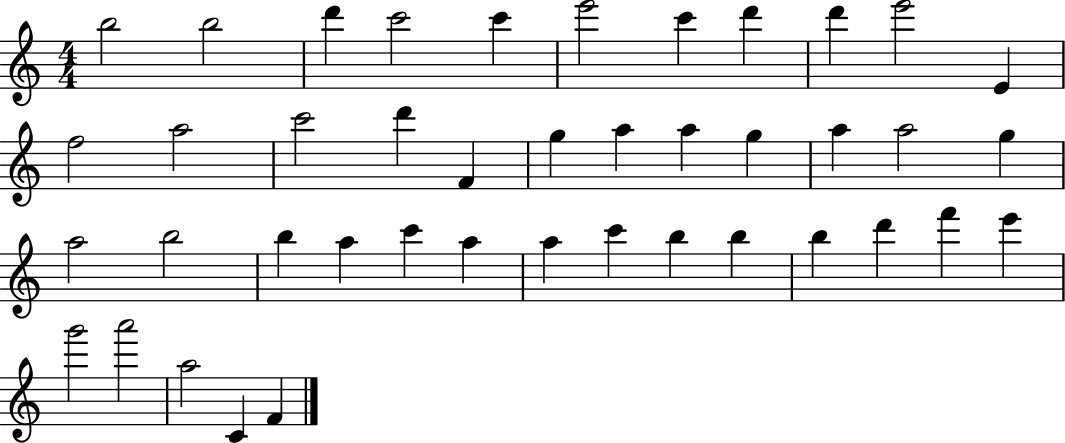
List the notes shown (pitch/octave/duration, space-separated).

B5/h B5/h D6/q C6/h C6/q E6/h C6/q D6/q D6/q E6/h E4/q F5/h A5/h C6/h D6/q F4/q G5/q A5/q A5/q G5/q A5/q A5/h G5/q A5/h B5/h B5/q A5/q C6/q A5/q A5/q C6/q B5/q B5/q B5/q D6/q F6/q E6/q G6/h A6/h A5/h C4/q F4/q